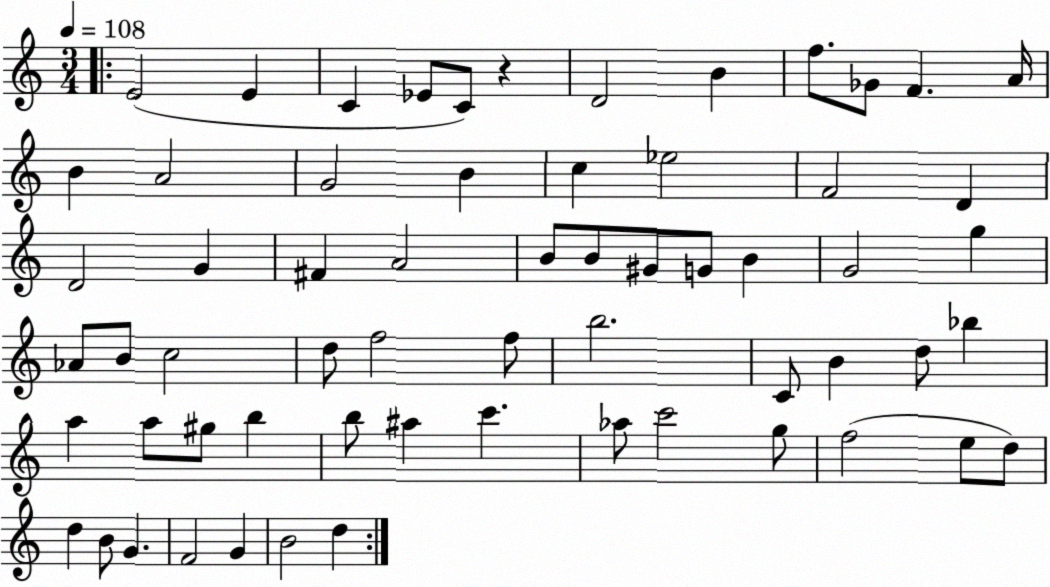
X:1
T:
M:3/4
L:1/8
Q:1/4=108
K:C
|: (E4 E2 | C2 _E C) z2 | D4 B2 | f3/2 _G F3 A/2 |
B2 A4 | G4 B2 | c2 _e4 | F4 D2 |
D4 G2 | ^F2 A4 | B B ^G =G B2 | G4 g2 |
_A B c4 | d f4 f | b6 | C B2 d _b2 |
a2 a ^g b2 | b ^a2 c'3 | _a c'4 g | (f4 e d) |
d2 B G3 | F4 G2 | B4 d2 :|